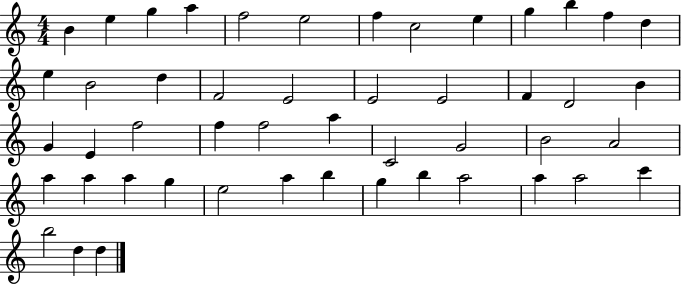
{
  \clef treble
  \numericTimeSignature
  \time 4/4
  \key c \major
  b'4 e''4 g''4 a''4 | f''2 e''2 | f''4 c''2 e''4 | g''4 b''4 f''4 d''4 | \break e''4 b'2 d''4 | f'2 e'2 | e'2 e'2 | f'4 d'2 b'4 | \break g'4 e'4 f''2 | f''4 f''2 a''4 | c'2 g'2 | b'2 a'2 | \break a''4 a''4 a''4 g''4 | e''2 a''4 b''4 | g''4 b''4 a''2 | a''4 a''2 c'''4 | \break b''2 d''4 d''4 | \bar "|."
}